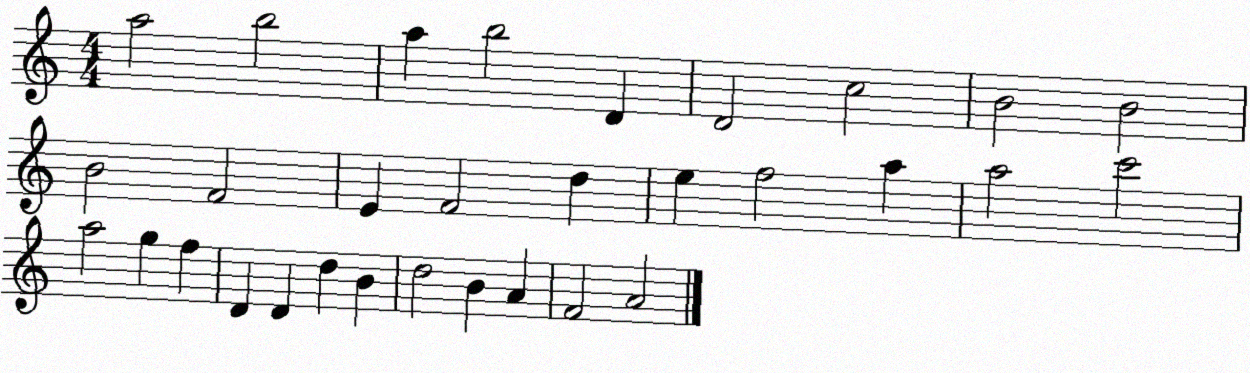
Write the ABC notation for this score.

X:1
T:
M:4/4
L:1/8
K:C
a4 b4 | a2 b4 D2 | D4 c4 | B4 B4 |
B4 F4 | E2 F4 d2 | e2 f4 a2 | a4 c'4 |
a4 g2 f2 | D2 D2 d2 B2 | d4 B2 A2 | F4 A4 |]